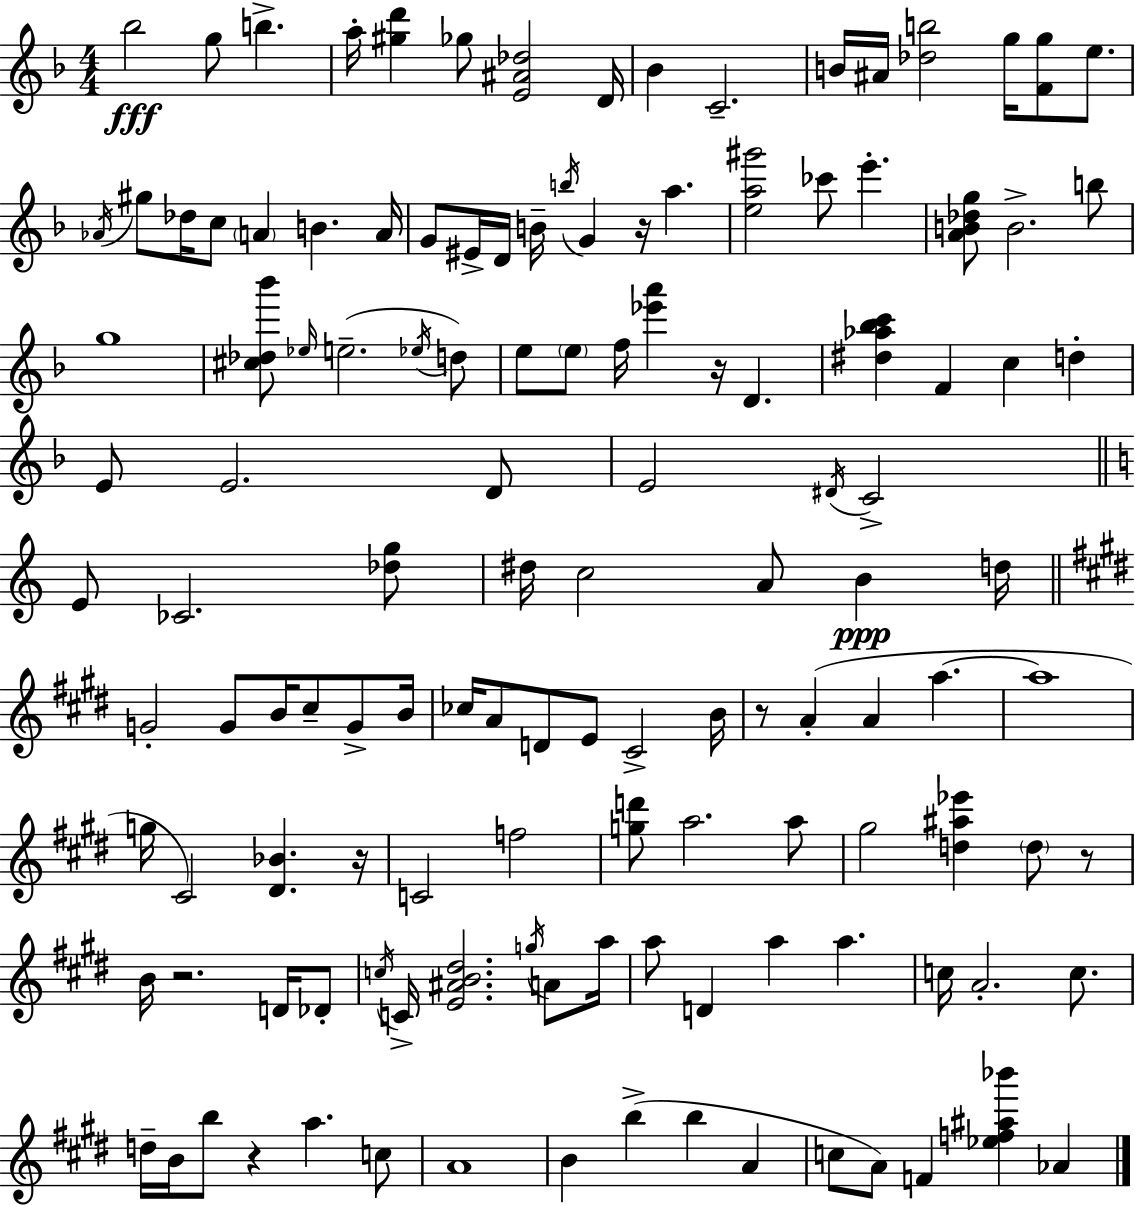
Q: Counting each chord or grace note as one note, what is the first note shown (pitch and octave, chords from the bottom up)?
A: Bb5